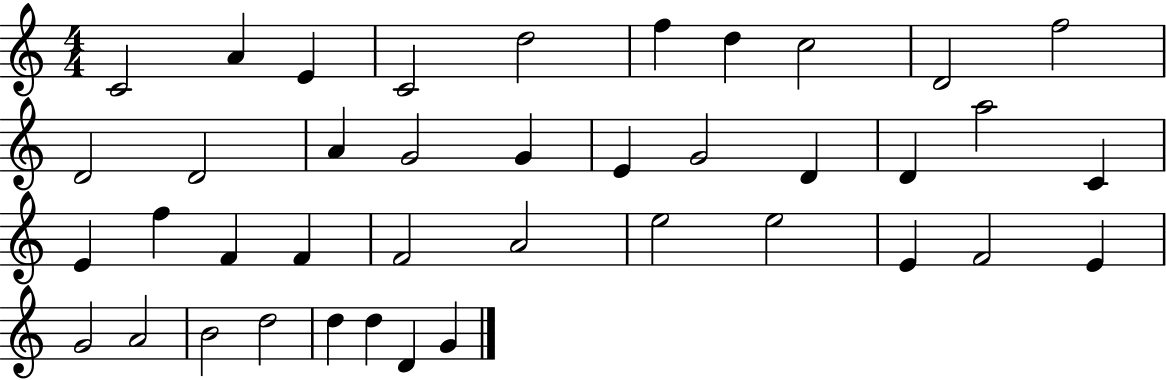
X:1
T:
M:4/4
L:1/8
K:C
C4 A2 E2 | C4 d4 | f2 d2 c4 | D4 f4 |
D4 D4 | A2 G4 G2 | E2 G4 D2 | D2 a4 C2 |
E2 f2 F2 F2 | F4 A4 | e4 e4 | E2 F4 E2 |
G4 A4 | B4 d4 | d2 d2 D2 G2 |]